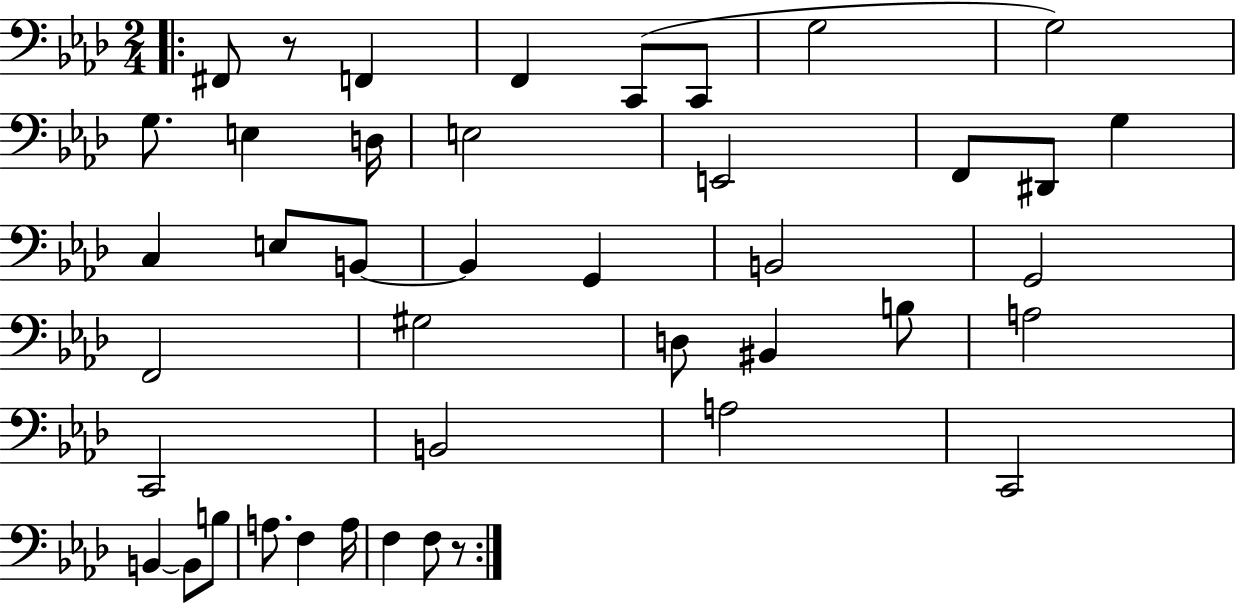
{
  \clef bass
  \numericTimeSignature
  \time 2/4
  \key aes \major
  \repeat volta 2 { \bar ".|:" fis,8 r8 f,4 | f,4 c,8( c,8 | g2 | g2) | \break g8. e4 d16 | e2 | e,2 | f,8 dis,8 g4 | \break c4 e8 b,8~ | b,4 g,4 | b,2 | g,2 | \break f,2 | gis2 | d8 bis,4 b8 | a2 | \break c,2 | b,2 | a2 | c,2 | \break b,4~ b,8 b8 | a8. f4 a16 | f4 f8 r8 | }
}